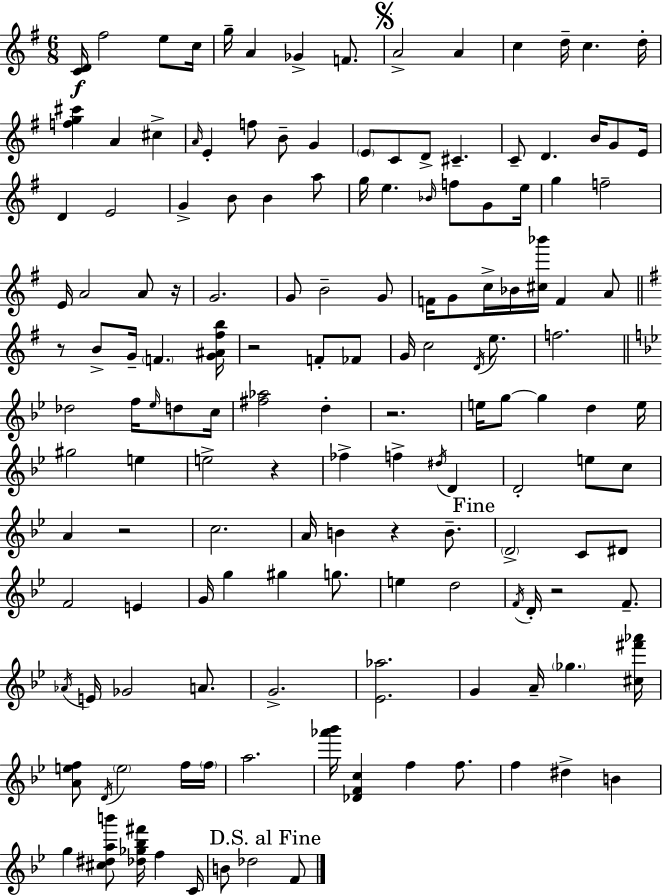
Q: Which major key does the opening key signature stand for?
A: G major